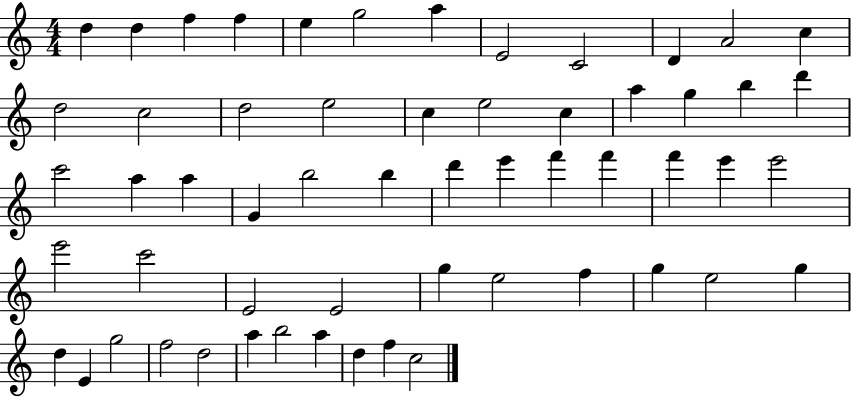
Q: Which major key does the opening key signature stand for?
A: C major